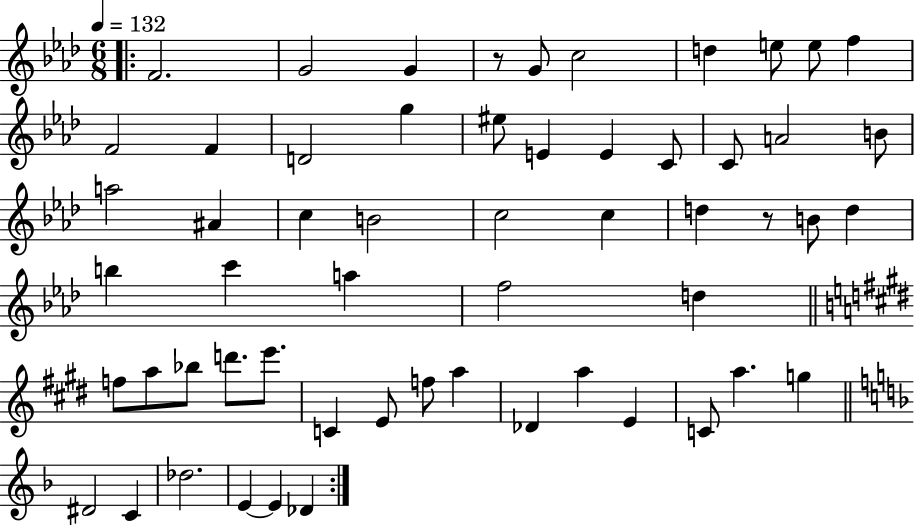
F4/h. G4/h G4/q R/e G4/e C5/h D5/q E5/e E5/e F5/q F4/h F4/q D4/h G5/q E#5/e E4/q E4/q C4/e C4/e A4/h B4/e A5/h A#4/q C5/q B4/h C5/h C5/q D5/q R/e B4/e D5/q B5/q C6/q A5/q F5/h D5/q F5/e A5/e Bb5/e D6/e. E6/e. C4/q E4/e F5/e A5/q Db4/q A5/q E4/q C4/e A5/q. G5/q D#4/h C4/q Db5/h. E4/q E4/q Db4/q